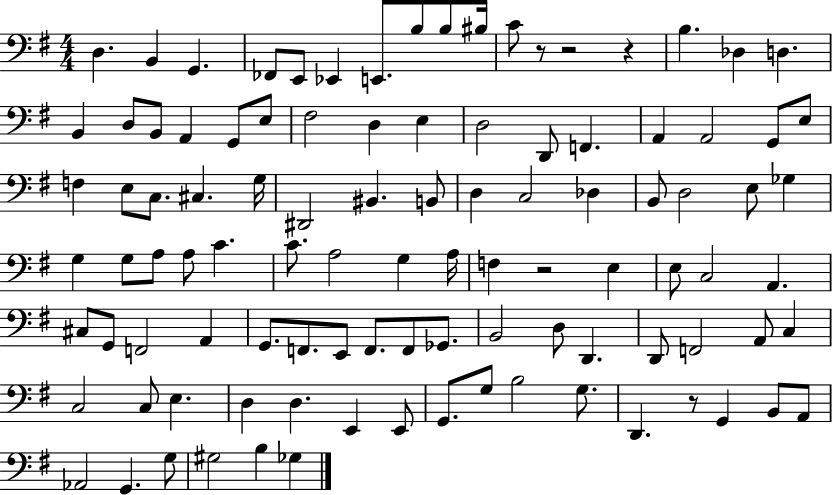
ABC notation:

X:1
T:
M:4/4
L:1/8
K:G clef=bass
D,3 B,,2 G,,3 | _F,, E,, _E,,2 =E,,3/2 B, B, ^B,/2 | C z z4 z2 | B,3 _D,2 =D,3 |
B,,2 D, B,, A,,2 G,, E, | F,4 D,2 E,2 | D,4 D,, =F,,3 | A,,2 A,,4 G,, E, |
=F,2 E, C,3/2 ^C,3 G,/2 | ^D,,4 ^B,,3 =B,, | D,2 C,4 _D,2 | B,, D,4 E, _G,2 |
G,2 G, A, A, C3 | C3/2 A,4 G,2 A,/2 | =F,2 z4 E,2 | E, C,4 A,,3 |
^C, G,, =F,,4 A,,2 | G,,3/2 =F,,3/2 E,, =F,,3/2 =F,, _G,,3/2 | B,,4 D, D,,3 | D,, =F,,4 A,, C,2 |
C,4 C, E,3 | D,2 D,3 E,,2 E,, | G,,3/2 G, B,4 G,3/2 | D,,3 z G,,2 B,, A,, |
_A,,4 G,,3 G, | ^G,4 B,2 _G,2 |]